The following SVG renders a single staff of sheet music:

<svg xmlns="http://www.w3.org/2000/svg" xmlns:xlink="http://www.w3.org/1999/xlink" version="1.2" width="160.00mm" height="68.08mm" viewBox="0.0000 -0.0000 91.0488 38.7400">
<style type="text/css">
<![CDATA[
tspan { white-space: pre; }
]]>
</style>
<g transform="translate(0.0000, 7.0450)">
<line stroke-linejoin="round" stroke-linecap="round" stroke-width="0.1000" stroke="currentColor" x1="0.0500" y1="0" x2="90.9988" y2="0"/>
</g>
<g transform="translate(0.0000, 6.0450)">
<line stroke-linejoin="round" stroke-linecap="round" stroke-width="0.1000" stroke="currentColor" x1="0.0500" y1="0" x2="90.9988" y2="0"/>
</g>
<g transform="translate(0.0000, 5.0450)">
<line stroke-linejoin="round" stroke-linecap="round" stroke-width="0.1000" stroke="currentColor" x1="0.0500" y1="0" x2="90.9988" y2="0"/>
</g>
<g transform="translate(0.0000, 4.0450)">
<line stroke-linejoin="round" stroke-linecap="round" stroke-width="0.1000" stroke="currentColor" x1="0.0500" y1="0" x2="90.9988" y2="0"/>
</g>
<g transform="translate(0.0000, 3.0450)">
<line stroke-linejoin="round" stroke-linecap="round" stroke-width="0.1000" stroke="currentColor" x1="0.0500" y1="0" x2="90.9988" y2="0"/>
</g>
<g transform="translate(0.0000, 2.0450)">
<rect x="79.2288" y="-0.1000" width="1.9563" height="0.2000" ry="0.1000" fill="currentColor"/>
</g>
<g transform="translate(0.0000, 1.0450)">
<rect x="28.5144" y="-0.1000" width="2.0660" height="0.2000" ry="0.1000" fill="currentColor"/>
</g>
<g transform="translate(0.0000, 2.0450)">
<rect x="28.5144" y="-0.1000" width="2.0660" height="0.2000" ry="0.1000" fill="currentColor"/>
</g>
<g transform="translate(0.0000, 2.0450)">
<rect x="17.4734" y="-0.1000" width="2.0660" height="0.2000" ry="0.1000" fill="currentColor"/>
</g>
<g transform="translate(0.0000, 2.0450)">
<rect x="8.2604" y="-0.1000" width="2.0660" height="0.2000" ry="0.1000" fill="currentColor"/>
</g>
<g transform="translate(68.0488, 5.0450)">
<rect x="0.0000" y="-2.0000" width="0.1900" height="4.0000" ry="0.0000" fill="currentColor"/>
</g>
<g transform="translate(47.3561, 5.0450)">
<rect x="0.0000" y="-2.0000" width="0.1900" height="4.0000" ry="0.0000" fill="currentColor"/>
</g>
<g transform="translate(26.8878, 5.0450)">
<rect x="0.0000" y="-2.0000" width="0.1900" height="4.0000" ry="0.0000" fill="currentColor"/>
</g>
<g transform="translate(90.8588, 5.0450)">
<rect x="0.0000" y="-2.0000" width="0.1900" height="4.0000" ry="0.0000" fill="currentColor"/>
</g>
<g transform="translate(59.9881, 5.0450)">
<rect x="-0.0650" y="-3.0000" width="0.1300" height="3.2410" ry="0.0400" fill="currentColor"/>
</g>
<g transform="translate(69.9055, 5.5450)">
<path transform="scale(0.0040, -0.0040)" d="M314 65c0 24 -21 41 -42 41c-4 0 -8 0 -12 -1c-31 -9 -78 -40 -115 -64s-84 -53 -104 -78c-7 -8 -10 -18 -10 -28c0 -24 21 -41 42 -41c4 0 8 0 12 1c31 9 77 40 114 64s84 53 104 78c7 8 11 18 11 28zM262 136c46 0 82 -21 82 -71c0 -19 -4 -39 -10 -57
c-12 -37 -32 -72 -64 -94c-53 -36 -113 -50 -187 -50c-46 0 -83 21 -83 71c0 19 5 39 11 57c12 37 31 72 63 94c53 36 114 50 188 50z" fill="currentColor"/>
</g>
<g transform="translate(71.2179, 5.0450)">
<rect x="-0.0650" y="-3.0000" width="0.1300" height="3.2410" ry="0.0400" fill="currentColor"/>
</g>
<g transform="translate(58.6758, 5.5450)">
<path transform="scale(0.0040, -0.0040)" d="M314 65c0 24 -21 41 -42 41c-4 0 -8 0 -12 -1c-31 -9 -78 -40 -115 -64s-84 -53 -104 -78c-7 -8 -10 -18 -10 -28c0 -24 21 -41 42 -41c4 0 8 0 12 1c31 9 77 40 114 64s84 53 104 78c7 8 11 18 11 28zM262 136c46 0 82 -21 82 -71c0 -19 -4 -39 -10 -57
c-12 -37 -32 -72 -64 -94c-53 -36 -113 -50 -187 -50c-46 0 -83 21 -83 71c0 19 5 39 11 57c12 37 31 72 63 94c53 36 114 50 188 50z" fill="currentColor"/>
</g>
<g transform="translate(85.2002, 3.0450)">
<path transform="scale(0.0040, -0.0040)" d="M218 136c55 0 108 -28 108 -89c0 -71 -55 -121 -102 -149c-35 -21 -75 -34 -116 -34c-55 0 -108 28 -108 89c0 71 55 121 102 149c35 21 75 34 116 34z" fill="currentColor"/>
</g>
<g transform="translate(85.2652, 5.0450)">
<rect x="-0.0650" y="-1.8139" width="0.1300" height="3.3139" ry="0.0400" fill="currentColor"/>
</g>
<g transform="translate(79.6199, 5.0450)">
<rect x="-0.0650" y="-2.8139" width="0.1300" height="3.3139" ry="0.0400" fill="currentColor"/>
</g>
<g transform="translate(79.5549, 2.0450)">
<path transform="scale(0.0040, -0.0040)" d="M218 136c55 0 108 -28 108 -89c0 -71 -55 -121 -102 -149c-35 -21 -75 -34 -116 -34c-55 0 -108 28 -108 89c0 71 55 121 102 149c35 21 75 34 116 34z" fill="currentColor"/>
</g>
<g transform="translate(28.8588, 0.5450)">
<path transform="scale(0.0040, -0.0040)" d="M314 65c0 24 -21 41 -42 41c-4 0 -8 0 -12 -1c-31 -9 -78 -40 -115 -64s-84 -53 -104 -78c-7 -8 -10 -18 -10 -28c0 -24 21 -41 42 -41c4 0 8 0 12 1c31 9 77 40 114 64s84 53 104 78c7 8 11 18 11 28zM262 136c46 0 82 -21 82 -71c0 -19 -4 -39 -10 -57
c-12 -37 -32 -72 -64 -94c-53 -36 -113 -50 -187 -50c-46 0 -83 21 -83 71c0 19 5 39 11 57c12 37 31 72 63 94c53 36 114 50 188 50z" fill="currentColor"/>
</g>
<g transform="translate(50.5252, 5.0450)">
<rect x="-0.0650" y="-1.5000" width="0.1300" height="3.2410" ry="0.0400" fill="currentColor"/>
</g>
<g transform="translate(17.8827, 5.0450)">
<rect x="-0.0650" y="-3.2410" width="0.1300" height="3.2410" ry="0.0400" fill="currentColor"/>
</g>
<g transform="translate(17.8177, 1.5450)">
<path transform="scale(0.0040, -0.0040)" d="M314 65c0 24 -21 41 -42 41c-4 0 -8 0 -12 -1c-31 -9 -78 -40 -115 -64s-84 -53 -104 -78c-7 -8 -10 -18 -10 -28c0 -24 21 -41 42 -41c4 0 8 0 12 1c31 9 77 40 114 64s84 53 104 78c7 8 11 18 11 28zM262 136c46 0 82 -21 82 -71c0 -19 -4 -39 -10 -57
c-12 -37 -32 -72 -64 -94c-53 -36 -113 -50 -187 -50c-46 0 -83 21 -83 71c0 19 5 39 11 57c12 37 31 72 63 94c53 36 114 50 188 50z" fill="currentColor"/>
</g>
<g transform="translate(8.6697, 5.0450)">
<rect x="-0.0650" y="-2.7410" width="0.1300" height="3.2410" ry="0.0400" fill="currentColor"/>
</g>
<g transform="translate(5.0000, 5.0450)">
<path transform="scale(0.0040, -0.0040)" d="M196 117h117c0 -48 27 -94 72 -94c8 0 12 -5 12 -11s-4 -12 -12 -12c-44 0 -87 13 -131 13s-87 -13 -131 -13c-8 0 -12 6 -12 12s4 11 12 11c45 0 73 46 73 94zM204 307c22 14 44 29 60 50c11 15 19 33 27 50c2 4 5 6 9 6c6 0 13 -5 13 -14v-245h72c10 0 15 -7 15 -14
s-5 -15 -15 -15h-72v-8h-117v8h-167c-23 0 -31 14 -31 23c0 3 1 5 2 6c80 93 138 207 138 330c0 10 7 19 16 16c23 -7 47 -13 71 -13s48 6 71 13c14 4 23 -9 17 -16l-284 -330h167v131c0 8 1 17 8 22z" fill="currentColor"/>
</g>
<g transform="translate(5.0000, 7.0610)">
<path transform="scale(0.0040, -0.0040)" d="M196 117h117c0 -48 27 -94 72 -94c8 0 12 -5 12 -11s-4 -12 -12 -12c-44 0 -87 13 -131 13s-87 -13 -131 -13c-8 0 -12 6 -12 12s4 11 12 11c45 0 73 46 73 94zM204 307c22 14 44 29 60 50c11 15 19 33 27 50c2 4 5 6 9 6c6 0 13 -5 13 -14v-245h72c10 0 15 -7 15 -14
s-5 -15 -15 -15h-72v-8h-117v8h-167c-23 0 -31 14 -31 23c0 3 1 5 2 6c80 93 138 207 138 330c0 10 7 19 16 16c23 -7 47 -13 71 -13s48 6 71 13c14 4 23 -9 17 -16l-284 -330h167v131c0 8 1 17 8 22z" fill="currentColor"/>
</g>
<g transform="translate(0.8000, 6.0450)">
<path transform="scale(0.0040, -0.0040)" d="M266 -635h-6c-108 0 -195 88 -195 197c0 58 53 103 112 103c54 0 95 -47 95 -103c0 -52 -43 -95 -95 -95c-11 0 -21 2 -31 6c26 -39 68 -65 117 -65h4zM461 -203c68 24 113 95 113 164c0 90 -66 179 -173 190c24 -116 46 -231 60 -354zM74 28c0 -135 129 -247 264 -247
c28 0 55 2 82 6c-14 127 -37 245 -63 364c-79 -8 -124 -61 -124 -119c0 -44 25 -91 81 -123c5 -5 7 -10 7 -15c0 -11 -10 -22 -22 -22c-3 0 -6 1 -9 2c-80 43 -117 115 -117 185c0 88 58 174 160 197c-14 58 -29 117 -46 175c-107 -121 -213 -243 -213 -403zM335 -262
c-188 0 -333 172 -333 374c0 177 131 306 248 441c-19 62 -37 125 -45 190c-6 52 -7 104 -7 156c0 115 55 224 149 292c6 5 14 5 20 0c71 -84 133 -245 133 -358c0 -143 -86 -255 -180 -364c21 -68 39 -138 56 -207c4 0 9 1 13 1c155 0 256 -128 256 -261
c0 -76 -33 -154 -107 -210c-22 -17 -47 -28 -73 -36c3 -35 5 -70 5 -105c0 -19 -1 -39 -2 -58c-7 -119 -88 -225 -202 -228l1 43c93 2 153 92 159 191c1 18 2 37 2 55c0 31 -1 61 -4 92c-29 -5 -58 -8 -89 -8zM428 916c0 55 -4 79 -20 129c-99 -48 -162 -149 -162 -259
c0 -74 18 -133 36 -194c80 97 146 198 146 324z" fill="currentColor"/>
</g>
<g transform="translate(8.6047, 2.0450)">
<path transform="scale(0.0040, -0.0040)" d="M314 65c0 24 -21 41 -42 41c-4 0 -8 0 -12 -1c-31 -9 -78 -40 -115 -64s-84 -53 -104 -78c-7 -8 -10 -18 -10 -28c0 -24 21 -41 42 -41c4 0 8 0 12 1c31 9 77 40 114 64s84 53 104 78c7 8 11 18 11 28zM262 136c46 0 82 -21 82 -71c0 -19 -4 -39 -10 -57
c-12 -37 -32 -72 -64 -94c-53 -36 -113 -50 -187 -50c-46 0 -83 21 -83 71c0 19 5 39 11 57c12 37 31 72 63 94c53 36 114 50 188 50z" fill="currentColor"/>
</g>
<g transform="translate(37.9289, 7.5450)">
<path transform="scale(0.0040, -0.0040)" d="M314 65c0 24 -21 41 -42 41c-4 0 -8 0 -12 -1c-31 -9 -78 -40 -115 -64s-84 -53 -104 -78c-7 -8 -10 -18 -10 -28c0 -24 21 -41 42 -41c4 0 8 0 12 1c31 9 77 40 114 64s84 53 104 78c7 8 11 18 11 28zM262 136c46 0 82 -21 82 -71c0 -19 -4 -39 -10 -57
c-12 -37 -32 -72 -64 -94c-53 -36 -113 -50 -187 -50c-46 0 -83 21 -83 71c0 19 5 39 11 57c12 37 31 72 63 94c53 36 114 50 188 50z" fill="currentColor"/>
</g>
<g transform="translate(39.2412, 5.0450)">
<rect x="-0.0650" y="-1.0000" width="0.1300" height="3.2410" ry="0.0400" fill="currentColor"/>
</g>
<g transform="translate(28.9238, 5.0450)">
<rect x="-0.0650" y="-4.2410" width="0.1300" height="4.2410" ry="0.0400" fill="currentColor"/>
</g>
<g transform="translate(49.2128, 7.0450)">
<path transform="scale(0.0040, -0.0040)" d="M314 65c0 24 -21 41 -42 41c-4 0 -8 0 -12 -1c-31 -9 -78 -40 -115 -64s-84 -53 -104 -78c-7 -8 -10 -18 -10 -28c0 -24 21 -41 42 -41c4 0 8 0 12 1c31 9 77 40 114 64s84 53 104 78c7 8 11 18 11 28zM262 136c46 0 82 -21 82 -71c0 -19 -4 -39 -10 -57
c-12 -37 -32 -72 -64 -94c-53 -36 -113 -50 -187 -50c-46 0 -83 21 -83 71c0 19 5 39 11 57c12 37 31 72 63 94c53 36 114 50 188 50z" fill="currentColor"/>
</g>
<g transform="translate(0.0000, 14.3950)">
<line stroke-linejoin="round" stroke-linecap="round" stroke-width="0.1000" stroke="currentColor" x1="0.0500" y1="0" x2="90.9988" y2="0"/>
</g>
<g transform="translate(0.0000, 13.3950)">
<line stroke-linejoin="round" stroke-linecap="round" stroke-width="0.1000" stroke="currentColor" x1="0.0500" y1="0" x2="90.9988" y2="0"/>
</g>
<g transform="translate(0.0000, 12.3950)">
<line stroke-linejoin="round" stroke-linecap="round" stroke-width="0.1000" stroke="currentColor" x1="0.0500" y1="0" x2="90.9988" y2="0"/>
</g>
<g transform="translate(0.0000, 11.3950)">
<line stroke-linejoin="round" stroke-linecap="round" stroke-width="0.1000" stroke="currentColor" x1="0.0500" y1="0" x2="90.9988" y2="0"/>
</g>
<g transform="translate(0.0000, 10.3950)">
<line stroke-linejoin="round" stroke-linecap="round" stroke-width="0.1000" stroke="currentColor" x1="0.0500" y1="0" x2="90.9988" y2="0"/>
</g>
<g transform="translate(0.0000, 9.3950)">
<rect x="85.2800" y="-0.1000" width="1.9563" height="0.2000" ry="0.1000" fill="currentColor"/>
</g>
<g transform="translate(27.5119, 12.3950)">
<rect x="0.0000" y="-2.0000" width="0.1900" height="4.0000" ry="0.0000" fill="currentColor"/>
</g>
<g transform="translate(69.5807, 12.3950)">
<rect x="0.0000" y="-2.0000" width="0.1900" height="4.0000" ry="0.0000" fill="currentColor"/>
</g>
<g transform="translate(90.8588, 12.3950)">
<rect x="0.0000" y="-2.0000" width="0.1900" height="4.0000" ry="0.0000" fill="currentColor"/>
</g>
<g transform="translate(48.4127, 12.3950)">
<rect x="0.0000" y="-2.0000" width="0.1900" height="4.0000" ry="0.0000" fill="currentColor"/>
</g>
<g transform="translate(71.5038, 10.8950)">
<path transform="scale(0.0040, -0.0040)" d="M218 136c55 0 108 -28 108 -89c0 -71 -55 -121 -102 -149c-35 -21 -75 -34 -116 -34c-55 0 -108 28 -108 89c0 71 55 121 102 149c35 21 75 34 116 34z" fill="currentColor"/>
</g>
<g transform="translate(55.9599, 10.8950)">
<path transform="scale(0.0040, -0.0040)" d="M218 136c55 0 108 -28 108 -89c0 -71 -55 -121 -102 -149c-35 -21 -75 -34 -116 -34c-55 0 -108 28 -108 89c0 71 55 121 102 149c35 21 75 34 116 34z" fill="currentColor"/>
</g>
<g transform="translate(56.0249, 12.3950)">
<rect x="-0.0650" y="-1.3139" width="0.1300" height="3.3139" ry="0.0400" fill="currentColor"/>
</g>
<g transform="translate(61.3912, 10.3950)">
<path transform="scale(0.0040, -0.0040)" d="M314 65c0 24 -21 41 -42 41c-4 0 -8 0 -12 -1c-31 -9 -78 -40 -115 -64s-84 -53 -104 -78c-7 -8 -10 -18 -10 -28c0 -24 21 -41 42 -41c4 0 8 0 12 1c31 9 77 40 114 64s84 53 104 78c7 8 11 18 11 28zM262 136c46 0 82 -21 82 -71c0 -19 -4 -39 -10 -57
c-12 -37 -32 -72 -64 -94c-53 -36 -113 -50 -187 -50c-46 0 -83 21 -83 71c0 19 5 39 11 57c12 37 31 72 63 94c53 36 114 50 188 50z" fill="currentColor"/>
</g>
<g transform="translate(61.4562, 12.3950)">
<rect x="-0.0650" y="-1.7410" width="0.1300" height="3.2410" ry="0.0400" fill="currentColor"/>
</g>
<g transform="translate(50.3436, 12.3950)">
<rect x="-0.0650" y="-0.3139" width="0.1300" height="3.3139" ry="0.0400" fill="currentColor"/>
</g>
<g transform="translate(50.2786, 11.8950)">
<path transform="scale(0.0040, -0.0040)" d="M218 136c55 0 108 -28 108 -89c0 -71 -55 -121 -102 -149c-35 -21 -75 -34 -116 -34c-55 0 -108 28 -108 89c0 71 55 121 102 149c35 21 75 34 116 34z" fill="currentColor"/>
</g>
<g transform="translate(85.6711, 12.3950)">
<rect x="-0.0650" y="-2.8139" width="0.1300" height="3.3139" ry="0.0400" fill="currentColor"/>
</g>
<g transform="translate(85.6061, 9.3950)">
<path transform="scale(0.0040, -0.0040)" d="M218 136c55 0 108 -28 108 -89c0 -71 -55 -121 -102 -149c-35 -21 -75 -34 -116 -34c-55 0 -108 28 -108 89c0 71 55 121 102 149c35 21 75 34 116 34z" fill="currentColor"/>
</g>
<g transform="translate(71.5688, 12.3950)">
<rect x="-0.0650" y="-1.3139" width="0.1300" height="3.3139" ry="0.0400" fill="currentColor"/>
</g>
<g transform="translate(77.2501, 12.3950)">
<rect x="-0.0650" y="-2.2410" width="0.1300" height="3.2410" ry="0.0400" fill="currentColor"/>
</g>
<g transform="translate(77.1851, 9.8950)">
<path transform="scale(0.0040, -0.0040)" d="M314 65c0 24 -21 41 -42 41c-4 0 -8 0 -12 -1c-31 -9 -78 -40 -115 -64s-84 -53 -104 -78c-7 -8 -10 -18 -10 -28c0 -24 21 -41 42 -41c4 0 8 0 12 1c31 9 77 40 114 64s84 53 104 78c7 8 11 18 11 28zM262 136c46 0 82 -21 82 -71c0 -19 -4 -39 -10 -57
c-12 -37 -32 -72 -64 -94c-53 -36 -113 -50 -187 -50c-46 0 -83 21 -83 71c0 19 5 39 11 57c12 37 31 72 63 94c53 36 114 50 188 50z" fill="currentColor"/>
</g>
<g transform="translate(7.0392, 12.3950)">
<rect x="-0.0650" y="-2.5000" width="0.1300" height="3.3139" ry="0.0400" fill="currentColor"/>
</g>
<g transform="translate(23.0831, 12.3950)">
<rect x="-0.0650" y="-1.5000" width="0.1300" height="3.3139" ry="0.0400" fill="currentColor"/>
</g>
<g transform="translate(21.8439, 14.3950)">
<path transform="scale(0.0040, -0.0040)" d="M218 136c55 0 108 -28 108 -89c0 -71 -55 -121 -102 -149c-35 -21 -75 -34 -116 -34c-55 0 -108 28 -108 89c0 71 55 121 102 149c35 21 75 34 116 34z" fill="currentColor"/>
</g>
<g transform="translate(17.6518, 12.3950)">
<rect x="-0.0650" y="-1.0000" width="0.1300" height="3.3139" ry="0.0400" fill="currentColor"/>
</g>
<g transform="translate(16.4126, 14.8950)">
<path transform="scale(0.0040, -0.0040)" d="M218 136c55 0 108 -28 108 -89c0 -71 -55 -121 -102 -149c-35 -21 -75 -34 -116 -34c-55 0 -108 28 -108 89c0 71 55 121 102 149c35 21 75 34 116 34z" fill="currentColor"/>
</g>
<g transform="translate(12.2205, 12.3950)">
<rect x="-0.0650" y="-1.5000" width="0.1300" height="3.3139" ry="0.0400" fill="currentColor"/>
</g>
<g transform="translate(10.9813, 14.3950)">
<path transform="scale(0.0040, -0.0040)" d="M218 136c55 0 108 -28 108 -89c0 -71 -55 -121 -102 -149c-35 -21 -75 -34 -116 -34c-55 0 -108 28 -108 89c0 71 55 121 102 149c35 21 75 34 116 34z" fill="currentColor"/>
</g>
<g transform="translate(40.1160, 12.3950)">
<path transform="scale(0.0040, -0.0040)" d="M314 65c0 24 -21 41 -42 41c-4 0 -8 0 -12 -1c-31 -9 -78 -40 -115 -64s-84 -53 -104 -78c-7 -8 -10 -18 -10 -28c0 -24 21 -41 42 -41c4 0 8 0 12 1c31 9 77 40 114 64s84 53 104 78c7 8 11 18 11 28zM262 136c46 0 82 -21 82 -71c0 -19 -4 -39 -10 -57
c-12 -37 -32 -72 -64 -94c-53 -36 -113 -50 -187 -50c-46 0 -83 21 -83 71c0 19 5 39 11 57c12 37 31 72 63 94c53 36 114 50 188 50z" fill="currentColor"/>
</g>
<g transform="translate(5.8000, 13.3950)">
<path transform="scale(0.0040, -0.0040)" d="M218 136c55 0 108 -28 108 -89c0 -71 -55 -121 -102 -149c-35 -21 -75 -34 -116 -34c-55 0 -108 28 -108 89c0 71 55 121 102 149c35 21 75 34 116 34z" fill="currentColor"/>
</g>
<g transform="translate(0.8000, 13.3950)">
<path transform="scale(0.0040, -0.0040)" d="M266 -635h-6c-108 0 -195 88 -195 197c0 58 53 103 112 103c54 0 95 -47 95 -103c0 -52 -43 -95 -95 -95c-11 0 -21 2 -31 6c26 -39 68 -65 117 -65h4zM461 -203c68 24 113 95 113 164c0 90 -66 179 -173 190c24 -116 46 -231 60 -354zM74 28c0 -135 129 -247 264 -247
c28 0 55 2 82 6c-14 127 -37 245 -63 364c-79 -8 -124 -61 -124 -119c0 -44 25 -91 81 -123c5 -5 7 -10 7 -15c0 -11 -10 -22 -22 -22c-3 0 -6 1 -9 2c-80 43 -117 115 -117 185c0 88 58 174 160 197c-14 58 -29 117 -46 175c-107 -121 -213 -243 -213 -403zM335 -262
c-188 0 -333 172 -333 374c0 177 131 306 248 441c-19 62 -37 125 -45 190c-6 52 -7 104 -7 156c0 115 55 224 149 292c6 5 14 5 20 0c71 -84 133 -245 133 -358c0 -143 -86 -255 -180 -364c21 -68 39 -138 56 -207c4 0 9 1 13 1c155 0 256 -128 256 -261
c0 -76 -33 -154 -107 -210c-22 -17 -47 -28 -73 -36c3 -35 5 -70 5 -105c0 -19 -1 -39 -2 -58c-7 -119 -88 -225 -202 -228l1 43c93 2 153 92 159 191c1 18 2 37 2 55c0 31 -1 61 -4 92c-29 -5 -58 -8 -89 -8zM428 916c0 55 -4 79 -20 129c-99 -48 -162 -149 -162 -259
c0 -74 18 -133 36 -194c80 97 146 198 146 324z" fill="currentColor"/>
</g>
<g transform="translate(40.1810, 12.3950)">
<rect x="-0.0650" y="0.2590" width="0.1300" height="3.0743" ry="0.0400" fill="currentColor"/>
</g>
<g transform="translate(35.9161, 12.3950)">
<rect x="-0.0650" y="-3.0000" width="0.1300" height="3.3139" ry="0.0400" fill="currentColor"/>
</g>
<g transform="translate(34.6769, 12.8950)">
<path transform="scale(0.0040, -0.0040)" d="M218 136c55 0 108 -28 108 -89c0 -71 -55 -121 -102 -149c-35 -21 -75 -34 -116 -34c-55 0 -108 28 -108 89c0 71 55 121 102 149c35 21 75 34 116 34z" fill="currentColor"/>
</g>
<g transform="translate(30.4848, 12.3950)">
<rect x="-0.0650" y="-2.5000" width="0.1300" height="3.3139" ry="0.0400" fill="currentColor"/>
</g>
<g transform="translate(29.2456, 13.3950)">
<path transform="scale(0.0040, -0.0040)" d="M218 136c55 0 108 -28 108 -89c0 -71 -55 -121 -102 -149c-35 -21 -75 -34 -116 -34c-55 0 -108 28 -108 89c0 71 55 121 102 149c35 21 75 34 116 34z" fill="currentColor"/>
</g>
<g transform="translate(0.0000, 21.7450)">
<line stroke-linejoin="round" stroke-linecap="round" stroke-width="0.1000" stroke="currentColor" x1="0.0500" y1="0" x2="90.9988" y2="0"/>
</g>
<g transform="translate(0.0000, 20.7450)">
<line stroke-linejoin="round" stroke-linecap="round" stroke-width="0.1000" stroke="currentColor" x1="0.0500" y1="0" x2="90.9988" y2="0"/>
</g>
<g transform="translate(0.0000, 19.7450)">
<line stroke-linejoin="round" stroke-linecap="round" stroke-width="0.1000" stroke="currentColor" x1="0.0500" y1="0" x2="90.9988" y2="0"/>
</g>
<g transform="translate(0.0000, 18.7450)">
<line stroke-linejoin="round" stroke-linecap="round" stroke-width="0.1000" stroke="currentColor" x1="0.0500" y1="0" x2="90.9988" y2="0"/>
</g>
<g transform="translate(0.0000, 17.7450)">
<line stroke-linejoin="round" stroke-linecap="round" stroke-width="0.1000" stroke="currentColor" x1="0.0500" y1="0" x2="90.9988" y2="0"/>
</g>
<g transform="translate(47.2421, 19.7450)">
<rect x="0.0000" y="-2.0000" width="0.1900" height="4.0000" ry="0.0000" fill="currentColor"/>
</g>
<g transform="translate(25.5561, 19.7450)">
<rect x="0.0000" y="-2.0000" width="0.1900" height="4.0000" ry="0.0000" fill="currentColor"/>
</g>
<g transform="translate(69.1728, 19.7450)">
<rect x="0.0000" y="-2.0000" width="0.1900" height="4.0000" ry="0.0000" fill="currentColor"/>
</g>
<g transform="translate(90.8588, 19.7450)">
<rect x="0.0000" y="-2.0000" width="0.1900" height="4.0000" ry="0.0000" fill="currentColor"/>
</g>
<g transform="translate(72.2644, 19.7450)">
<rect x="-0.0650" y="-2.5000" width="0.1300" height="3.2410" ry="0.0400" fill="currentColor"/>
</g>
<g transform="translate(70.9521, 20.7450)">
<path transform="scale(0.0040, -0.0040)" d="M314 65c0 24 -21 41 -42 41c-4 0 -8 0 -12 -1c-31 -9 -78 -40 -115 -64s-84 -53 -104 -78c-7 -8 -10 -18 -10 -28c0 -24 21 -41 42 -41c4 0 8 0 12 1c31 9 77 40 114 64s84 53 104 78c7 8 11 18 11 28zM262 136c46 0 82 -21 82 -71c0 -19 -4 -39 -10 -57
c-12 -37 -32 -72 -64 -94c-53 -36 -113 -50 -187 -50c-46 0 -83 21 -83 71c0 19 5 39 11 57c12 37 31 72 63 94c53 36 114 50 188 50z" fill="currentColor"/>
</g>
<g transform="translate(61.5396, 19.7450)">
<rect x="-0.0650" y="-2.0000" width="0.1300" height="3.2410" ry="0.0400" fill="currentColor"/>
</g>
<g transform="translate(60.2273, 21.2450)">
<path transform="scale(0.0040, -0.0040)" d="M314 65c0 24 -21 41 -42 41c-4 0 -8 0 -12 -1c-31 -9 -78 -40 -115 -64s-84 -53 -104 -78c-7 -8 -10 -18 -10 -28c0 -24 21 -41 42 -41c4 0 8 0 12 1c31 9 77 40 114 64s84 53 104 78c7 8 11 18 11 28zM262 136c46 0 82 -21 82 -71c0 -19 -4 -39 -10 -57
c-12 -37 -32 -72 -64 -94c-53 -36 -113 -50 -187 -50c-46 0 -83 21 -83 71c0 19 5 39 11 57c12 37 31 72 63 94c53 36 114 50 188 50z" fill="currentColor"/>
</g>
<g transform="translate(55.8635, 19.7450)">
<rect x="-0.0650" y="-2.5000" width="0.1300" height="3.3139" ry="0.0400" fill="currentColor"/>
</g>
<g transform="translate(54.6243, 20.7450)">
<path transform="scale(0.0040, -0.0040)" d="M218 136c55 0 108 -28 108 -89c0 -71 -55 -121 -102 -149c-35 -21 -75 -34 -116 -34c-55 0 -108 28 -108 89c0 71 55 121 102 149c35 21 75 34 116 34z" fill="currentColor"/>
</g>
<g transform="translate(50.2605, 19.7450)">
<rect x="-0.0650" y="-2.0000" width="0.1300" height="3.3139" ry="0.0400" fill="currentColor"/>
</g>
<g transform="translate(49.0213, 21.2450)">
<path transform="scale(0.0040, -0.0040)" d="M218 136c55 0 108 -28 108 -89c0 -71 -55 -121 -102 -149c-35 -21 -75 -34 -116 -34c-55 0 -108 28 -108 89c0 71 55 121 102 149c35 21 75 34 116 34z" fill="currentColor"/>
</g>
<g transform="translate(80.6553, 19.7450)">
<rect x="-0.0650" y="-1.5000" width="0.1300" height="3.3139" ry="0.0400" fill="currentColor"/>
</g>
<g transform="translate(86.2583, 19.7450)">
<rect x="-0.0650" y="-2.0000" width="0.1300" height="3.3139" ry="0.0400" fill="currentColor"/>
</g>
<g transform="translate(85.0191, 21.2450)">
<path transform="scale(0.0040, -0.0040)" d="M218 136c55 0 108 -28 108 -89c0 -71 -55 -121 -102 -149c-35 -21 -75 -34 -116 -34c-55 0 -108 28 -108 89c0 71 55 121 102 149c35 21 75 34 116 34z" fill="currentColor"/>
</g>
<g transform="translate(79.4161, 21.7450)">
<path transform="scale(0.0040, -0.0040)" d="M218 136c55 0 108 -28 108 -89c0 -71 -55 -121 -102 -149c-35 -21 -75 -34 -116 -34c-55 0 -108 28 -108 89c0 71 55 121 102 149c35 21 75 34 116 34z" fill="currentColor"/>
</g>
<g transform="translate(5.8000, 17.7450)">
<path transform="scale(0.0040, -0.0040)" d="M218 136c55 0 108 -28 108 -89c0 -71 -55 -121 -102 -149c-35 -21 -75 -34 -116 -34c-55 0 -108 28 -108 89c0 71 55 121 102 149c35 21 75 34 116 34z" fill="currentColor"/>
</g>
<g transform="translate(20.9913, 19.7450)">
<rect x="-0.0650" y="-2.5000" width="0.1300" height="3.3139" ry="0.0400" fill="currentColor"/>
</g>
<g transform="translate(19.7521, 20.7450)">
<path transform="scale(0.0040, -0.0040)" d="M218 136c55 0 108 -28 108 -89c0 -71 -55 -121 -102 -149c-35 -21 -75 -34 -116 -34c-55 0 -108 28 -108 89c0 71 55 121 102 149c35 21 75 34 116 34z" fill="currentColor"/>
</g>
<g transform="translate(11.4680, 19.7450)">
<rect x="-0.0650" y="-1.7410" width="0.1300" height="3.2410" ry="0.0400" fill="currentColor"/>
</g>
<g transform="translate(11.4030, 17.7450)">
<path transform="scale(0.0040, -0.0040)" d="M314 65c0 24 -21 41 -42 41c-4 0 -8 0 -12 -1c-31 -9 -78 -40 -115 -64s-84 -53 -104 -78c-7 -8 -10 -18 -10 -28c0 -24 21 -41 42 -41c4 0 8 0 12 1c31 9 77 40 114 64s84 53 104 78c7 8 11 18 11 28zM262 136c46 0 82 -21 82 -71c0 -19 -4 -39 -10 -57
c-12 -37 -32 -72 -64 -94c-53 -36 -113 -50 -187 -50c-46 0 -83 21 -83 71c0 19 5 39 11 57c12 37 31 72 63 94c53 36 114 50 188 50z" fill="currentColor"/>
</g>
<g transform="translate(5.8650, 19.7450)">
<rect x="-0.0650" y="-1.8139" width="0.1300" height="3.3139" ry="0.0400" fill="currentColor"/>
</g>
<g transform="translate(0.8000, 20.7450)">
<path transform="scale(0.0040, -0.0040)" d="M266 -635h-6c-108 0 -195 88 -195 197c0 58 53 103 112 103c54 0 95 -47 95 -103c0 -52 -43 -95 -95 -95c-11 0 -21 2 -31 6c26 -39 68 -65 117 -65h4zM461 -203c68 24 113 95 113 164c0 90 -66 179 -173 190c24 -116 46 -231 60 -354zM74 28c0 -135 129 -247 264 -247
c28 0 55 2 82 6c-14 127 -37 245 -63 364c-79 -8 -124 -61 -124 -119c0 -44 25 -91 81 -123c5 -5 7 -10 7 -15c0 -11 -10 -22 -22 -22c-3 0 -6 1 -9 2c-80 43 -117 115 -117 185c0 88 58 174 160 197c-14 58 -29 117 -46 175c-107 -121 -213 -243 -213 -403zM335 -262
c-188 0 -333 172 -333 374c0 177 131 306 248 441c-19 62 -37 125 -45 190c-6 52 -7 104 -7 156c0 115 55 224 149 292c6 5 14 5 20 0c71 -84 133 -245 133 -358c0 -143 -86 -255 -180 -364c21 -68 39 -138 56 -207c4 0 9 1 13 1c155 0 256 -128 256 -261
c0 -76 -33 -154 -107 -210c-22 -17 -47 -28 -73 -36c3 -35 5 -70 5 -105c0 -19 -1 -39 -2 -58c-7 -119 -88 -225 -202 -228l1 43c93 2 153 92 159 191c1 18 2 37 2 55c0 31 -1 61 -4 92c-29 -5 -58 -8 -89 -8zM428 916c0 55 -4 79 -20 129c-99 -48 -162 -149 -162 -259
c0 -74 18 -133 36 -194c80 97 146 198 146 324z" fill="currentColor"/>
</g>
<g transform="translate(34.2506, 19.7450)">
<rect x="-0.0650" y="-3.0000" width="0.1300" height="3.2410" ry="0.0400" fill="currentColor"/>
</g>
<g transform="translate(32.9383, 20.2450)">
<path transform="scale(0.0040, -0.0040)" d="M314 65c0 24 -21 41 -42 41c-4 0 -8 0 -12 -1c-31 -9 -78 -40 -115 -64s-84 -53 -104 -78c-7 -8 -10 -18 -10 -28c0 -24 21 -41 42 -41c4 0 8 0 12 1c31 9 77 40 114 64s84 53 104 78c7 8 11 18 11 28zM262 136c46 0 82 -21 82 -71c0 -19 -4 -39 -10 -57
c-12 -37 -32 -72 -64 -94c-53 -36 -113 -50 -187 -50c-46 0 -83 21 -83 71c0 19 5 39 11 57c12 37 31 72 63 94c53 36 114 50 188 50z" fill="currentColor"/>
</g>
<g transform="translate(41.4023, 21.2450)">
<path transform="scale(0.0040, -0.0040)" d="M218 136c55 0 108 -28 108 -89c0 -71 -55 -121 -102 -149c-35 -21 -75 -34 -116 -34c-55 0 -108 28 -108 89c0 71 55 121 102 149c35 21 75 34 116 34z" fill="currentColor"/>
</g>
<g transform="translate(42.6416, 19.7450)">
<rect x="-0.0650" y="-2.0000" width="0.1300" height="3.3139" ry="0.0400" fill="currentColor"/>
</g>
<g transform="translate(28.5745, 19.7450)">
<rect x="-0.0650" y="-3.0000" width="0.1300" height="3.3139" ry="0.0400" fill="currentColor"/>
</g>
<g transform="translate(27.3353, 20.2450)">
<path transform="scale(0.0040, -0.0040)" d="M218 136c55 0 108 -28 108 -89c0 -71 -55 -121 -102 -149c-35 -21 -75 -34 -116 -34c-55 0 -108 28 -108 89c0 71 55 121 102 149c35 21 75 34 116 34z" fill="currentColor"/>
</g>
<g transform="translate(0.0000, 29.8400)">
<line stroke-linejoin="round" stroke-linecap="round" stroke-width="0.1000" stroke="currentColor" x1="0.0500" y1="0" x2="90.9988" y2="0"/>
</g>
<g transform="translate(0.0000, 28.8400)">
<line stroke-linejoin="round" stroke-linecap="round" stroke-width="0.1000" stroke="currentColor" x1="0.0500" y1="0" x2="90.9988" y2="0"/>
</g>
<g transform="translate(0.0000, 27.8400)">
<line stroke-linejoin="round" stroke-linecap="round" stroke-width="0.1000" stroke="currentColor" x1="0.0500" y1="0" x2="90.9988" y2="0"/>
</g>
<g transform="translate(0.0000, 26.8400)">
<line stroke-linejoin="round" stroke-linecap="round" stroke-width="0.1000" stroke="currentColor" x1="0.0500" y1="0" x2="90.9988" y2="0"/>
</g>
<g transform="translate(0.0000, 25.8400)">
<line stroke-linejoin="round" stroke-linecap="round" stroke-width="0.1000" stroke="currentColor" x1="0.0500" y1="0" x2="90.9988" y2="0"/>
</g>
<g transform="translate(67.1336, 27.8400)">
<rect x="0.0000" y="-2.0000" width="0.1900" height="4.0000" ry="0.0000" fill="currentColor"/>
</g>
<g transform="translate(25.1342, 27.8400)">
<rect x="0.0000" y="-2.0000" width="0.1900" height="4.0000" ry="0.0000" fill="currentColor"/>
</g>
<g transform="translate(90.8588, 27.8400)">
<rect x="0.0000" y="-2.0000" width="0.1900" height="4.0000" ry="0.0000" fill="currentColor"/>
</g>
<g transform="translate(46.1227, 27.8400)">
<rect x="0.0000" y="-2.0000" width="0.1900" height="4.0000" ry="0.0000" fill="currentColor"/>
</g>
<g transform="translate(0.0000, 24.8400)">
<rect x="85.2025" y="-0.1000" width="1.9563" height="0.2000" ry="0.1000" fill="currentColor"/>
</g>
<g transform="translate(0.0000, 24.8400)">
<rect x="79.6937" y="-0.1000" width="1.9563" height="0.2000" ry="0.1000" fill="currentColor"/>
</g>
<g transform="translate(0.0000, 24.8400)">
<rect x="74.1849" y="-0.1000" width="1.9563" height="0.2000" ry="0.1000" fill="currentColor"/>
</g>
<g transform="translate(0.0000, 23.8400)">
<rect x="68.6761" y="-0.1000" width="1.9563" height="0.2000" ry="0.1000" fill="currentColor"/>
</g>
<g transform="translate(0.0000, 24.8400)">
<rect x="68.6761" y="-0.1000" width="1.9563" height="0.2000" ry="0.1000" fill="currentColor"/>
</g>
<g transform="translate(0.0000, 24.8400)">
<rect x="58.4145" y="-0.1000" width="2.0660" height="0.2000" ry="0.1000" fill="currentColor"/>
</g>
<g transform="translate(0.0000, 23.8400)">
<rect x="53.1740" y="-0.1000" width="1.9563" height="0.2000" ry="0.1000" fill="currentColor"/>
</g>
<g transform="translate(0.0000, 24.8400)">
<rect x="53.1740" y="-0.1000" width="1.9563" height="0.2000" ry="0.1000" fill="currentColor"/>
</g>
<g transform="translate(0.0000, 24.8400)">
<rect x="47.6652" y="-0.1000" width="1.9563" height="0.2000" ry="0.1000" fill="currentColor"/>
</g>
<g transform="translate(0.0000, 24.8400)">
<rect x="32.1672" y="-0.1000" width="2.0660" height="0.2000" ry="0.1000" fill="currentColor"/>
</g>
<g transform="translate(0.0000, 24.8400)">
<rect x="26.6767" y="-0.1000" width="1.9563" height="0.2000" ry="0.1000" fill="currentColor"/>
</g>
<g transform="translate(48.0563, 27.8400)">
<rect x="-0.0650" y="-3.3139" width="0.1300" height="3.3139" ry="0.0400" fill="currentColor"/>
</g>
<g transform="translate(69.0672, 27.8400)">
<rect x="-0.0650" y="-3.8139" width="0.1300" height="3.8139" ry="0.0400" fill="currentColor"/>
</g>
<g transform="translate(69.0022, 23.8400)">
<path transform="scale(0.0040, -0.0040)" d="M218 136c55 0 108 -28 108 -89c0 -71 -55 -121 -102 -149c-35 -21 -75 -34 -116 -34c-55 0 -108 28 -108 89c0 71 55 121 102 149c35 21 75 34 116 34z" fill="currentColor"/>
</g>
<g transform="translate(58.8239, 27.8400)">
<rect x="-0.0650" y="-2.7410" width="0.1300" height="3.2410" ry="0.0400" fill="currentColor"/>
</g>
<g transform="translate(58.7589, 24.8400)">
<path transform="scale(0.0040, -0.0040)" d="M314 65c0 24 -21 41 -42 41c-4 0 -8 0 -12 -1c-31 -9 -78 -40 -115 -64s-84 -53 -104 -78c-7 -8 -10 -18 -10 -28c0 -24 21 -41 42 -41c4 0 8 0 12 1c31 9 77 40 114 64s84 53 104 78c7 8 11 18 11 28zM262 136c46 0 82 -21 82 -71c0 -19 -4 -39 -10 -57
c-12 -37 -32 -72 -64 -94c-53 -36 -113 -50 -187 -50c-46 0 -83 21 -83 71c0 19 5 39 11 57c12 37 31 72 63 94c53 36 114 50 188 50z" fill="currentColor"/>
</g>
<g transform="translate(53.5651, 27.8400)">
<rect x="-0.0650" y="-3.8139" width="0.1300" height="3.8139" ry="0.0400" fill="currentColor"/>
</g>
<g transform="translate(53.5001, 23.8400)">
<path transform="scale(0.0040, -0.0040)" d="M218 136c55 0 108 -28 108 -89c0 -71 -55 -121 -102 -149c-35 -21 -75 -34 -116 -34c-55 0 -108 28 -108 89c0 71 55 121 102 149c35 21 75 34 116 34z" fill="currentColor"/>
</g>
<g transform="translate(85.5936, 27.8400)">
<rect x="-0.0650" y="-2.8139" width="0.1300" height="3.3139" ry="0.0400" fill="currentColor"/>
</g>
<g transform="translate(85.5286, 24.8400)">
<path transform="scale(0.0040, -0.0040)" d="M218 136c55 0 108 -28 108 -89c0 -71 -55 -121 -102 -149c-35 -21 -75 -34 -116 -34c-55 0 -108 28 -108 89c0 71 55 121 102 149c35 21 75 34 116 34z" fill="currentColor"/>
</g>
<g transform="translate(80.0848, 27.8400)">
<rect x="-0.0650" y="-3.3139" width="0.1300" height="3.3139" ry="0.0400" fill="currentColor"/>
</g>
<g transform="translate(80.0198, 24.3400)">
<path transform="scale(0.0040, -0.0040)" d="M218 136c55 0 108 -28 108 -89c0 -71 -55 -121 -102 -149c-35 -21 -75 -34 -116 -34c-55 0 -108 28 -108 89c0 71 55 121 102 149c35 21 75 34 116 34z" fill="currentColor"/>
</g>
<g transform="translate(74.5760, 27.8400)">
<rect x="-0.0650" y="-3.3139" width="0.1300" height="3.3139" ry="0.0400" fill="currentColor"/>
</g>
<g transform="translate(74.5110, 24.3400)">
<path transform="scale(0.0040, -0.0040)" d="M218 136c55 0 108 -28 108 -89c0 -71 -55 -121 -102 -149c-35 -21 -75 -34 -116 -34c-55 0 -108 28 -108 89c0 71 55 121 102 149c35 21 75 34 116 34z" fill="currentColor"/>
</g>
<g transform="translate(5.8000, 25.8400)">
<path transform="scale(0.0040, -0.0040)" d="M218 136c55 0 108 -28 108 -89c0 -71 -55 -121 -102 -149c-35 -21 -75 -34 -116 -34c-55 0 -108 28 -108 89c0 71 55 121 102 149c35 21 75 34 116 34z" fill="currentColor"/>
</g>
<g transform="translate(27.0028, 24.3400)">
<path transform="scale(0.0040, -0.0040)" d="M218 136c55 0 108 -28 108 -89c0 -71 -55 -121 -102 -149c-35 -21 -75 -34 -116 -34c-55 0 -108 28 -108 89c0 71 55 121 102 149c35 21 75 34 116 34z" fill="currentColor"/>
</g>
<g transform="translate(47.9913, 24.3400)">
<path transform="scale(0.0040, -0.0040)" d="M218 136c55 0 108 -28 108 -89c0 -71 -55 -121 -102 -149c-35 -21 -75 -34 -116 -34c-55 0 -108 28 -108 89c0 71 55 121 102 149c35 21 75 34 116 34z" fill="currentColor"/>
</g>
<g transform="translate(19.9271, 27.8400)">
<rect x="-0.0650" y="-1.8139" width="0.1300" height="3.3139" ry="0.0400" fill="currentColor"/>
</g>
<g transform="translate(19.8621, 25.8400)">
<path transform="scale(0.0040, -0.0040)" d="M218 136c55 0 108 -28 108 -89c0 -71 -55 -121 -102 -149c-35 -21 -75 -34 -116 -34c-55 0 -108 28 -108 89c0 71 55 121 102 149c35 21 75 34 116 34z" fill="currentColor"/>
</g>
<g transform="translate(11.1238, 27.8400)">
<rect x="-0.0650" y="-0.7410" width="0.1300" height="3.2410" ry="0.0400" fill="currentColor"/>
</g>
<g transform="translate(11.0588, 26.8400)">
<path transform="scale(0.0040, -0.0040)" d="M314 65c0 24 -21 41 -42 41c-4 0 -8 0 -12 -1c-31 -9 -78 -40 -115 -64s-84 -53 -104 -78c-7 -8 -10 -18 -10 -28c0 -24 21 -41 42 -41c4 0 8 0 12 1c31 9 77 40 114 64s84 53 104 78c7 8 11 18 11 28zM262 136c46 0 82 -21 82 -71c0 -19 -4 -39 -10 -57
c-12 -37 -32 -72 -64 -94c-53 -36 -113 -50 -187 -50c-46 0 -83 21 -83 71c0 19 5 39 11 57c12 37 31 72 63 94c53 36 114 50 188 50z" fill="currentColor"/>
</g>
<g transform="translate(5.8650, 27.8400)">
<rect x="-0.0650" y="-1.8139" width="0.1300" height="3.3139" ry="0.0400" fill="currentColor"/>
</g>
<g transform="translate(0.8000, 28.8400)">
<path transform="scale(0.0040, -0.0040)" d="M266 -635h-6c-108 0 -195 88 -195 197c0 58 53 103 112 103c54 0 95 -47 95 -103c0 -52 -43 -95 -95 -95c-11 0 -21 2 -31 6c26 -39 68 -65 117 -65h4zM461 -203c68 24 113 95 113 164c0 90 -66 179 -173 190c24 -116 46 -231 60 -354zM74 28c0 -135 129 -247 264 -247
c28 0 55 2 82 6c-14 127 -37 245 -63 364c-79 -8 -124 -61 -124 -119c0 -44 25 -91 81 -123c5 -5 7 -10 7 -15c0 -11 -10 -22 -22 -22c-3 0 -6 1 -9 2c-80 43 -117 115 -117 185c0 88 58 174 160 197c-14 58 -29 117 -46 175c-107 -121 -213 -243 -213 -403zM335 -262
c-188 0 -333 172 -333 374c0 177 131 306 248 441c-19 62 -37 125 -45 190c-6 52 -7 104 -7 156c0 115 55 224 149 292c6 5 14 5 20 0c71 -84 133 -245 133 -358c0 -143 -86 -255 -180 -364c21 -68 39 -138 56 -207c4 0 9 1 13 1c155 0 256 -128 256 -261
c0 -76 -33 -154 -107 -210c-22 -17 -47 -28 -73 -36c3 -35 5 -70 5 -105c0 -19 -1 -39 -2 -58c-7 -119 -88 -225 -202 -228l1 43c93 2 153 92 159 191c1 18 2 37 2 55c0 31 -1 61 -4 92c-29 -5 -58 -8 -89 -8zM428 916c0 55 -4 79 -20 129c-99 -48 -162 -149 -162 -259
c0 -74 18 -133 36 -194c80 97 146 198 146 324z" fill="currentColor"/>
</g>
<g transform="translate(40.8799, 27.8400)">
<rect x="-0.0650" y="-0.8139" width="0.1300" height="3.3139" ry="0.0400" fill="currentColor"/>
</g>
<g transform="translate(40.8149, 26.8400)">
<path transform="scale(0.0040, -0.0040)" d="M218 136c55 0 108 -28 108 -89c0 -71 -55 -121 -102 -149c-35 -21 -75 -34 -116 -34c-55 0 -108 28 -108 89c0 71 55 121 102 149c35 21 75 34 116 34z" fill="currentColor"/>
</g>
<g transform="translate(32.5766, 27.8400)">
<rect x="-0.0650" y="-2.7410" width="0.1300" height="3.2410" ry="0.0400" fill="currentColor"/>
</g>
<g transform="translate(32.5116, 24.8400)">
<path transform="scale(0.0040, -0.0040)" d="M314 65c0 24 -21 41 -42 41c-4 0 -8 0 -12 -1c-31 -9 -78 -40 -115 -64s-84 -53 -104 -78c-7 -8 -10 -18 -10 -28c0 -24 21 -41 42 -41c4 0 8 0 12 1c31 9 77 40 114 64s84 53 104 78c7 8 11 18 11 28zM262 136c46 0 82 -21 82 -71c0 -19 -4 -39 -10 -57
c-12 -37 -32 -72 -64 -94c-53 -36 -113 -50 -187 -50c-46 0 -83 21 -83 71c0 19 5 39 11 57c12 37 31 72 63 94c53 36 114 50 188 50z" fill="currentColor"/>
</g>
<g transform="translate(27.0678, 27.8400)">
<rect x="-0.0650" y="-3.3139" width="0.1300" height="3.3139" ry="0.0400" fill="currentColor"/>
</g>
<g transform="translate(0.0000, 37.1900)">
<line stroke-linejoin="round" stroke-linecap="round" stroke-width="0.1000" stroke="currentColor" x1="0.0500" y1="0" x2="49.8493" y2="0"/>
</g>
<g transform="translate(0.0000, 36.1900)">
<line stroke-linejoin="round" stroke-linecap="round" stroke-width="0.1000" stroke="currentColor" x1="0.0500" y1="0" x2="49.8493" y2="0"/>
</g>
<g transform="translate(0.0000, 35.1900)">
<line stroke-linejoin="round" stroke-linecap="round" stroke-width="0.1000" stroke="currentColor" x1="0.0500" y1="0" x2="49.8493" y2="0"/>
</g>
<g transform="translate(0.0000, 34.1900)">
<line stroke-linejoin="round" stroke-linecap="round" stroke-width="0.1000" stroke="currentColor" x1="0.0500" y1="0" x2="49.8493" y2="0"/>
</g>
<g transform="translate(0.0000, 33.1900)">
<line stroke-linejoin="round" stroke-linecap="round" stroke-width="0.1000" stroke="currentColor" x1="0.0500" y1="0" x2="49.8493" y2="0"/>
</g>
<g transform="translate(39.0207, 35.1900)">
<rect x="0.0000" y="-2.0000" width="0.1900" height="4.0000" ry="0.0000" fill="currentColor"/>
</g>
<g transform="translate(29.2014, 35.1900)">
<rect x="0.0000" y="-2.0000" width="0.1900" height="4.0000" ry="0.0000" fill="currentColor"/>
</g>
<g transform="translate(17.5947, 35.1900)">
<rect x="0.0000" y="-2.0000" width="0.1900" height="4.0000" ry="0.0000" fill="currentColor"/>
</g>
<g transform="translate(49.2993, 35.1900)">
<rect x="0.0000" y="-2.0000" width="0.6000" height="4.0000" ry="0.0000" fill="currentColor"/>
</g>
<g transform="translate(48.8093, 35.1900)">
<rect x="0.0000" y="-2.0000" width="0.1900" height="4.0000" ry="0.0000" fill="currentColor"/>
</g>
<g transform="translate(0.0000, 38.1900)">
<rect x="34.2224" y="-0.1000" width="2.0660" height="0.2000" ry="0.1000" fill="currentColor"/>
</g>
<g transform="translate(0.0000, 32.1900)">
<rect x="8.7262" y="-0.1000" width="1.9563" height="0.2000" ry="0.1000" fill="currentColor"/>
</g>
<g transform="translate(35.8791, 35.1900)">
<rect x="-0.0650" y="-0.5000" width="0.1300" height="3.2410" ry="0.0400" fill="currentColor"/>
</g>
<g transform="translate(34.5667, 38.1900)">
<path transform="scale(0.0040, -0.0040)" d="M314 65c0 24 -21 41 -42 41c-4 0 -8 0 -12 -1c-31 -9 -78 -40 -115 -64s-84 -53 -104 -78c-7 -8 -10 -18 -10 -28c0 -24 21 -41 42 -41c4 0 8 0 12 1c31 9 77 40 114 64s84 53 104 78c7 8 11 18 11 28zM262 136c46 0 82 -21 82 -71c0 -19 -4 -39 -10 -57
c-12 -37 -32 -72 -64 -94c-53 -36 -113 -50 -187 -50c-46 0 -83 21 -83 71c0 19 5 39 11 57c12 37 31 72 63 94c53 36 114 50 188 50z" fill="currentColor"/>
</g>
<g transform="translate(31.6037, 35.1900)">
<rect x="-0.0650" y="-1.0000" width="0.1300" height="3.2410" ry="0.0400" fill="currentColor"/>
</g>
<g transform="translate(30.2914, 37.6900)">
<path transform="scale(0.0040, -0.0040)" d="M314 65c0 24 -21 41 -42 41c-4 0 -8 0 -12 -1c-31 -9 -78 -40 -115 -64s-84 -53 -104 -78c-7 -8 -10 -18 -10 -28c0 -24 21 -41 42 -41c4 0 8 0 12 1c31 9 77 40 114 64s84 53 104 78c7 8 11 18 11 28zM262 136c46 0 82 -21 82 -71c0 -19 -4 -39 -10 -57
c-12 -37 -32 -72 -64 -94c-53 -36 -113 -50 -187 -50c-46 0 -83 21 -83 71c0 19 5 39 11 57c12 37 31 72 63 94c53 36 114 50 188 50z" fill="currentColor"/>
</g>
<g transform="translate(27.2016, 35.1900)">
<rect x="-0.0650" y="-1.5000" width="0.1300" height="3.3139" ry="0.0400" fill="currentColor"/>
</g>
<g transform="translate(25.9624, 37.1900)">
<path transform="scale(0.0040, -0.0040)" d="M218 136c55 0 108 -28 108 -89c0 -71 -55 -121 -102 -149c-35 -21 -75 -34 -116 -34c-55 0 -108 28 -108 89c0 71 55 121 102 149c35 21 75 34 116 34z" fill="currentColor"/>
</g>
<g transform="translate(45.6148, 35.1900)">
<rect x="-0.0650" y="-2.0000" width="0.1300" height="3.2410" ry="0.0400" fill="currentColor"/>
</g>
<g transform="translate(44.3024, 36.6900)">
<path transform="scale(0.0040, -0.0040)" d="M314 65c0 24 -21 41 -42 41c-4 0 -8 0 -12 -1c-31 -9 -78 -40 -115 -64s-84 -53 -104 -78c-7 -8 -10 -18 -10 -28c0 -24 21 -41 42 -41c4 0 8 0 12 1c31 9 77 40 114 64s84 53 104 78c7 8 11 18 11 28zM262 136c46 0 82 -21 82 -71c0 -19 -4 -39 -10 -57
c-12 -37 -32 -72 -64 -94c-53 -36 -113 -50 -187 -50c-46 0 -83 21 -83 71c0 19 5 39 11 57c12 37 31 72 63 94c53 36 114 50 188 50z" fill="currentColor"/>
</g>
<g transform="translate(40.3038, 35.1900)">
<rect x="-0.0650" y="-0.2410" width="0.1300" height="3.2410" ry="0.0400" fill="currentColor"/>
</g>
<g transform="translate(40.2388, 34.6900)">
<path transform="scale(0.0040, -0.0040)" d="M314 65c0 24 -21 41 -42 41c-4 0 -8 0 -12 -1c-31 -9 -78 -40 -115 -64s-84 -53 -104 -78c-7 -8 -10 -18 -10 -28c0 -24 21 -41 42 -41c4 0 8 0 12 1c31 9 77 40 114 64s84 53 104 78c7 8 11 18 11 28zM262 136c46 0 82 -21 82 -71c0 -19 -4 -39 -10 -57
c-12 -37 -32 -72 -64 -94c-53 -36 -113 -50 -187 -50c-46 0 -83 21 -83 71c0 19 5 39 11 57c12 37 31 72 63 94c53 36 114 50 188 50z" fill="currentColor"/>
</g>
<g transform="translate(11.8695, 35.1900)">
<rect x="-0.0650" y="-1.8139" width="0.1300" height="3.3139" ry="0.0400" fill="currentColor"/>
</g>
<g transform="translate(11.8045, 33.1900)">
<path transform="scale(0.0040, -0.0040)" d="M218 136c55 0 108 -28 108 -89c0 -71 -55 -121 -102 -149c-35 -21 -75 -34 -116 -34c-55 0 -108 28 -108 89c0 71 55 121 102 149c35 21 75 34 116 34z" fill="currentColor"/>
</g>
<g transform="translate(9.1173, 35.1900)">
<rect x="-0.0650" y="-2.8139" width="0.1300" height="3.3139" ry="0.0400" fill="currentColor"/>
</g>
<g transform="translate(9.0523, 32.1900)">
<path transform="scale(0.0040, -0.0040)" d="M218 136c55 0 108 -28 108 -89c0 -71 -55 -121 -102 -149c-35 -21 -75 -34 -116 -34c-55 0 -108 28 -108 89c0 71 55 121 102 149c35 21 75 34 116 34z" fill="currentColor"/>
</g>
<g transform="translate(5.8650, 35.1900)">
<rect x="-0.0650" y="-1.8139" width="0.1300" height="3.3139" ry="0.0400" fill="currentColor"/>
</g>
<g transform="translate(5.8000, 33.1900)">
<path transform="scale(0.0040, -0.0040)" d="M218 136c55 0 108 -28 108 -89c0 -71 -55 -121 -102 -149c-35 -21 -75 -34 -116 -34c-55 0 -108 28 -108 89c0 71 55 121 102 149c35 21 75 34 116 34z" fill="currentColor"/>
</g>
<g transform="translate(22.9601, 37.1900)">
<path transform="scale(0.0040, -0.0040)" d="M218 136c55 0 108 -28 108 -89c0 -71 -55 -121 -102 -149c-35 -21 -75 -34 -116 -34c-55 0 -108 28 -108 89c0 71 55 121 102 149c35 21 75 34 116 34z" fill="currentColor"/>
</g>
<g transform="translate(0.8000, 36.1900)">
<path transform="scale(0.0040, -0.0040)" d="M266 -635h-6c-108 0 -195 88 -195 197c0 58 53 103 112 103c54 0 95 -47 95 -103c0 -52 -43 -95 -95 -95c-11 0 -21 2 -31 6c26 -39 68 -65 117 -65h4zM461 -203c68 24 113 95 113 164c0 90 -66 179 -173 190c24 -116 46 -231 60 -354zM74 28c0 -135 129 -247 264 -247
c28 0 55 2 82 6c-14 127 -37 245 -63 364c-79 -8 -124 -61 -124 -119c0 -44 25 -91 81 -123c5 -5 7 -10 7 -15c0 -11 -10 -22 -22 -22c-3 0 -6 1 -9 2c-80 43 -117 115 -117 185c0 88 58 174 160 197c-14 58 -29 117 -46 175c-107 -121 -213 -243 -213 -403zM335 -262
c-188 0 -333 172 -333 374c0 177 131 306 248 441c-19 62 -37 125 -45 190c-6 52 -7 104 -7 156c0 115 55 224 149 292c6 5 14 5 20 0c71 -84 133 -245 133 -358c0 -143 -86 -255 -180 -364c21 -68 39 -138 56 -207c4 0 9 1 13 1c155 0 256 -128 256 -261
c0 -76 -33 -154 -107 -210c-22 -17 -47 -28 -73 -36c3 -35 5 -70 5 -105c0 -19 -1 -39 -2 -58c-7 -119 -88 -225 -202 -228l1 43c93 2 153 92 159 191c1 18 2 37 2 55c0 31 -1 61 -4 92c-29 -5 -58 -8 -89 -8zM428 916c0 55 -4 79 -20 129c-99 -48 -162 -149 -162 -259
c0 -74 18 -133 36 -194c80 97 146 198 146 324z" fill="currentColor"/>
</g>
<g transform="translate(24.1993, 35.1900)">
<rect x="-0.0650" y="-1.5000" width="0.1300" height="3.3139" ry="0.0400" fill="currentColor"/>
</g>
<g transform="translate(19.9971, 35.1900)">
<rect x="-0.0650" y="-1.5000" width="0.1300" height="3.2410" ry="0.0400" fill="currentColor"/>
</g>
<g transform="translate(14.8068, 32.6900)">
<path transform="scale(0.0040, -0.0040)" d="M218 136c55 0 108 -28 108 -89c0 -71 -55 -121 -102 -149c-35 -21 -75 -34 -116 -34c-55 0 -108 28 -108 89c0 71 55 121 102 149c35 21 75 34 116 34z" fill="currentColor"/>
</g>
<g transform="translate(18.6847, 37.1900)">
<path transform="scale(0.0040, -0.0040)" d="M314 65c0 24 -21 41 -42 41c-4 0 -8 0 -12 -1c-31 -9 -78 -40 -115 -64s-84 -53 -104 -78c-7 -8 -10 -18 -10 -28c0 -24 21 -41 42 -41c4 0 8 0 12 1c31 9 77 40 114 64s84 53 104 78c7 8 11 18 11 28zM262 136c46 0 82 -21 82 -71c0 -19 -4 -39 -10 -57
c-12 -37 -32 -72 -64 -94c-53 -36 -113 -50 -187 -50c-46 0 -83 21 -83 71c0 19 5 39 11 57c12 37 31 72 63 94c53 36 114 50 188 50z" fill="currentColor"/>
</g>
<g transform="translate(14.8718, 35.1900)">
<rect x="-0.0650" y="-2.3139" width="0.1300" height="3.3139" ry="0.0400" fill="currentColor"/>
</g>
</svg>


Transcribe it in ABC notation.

X:1
T:
M:4/4
L:1/8
K:C
a4 b4 | d'4 D4 | E4 A4 | A4 a2 f2 |
G2 E2 D2 E2 | G2 A2 B4 | c2 e2 f4 | e2 g4 a2 |
f2 f4 G2 | A2 A4 F2 | F2 G2 F4 | G4 E2 F2 |
f2 d4 f2 | b2 a4 d2 | b2 c'2 a4 | c'2 b2 b2 a2 |
f2 a2 f2 g2 | E4 E2 E2 | D4 C4 | c4 F4 |]